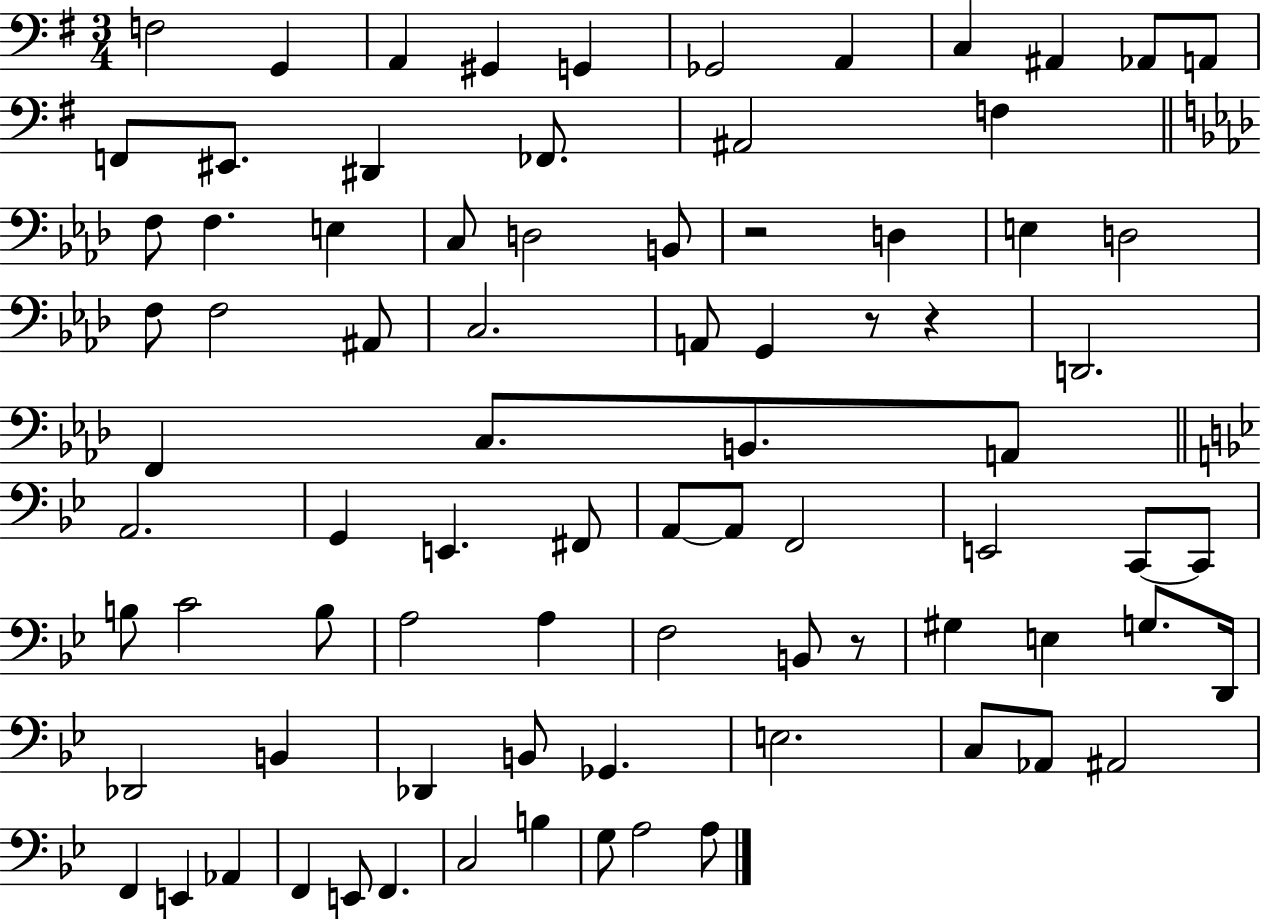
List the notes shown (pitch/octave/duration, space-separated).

F3/h G2/q A2/q G#2/q G2/q Gb2/h A2/q C3/q A#2/q Ab2/e A2/e F2/e E#2/e. D#2/q Fb2/e. A#2/h F3/q F3/e F3/q. E3/q C3/e D3/h B2/e R/h D3/q E3/q D3/h F3/e F3/h A#2/e C3/h. A2/e G2/q R/e R/q D2/h. F2/q C3/e. B2/e. A2/e A2/h. G2/q E2/q. F#2/e A2/e A2/e F2/h E2/h C2/e C2/e B3/e C4/h B3/e A3/h A3/q F3/h B2/e R/e G#3/q E3/q G3/e. D2/s Db2/h B2/q Db2/q B2/e Gb2/q. E3/h. C3/e Ab2/e A#2/h F2/q E2/q Ab2/q F2/q E2/e F2/q. C3/h B3/q G3/e A3/h A3/e